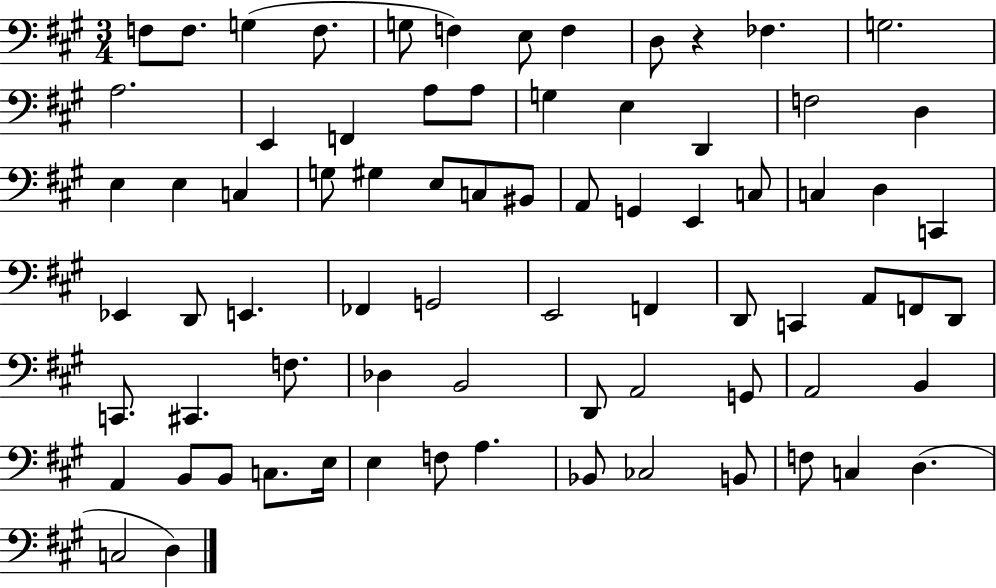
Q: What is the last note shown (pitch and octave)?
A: D3